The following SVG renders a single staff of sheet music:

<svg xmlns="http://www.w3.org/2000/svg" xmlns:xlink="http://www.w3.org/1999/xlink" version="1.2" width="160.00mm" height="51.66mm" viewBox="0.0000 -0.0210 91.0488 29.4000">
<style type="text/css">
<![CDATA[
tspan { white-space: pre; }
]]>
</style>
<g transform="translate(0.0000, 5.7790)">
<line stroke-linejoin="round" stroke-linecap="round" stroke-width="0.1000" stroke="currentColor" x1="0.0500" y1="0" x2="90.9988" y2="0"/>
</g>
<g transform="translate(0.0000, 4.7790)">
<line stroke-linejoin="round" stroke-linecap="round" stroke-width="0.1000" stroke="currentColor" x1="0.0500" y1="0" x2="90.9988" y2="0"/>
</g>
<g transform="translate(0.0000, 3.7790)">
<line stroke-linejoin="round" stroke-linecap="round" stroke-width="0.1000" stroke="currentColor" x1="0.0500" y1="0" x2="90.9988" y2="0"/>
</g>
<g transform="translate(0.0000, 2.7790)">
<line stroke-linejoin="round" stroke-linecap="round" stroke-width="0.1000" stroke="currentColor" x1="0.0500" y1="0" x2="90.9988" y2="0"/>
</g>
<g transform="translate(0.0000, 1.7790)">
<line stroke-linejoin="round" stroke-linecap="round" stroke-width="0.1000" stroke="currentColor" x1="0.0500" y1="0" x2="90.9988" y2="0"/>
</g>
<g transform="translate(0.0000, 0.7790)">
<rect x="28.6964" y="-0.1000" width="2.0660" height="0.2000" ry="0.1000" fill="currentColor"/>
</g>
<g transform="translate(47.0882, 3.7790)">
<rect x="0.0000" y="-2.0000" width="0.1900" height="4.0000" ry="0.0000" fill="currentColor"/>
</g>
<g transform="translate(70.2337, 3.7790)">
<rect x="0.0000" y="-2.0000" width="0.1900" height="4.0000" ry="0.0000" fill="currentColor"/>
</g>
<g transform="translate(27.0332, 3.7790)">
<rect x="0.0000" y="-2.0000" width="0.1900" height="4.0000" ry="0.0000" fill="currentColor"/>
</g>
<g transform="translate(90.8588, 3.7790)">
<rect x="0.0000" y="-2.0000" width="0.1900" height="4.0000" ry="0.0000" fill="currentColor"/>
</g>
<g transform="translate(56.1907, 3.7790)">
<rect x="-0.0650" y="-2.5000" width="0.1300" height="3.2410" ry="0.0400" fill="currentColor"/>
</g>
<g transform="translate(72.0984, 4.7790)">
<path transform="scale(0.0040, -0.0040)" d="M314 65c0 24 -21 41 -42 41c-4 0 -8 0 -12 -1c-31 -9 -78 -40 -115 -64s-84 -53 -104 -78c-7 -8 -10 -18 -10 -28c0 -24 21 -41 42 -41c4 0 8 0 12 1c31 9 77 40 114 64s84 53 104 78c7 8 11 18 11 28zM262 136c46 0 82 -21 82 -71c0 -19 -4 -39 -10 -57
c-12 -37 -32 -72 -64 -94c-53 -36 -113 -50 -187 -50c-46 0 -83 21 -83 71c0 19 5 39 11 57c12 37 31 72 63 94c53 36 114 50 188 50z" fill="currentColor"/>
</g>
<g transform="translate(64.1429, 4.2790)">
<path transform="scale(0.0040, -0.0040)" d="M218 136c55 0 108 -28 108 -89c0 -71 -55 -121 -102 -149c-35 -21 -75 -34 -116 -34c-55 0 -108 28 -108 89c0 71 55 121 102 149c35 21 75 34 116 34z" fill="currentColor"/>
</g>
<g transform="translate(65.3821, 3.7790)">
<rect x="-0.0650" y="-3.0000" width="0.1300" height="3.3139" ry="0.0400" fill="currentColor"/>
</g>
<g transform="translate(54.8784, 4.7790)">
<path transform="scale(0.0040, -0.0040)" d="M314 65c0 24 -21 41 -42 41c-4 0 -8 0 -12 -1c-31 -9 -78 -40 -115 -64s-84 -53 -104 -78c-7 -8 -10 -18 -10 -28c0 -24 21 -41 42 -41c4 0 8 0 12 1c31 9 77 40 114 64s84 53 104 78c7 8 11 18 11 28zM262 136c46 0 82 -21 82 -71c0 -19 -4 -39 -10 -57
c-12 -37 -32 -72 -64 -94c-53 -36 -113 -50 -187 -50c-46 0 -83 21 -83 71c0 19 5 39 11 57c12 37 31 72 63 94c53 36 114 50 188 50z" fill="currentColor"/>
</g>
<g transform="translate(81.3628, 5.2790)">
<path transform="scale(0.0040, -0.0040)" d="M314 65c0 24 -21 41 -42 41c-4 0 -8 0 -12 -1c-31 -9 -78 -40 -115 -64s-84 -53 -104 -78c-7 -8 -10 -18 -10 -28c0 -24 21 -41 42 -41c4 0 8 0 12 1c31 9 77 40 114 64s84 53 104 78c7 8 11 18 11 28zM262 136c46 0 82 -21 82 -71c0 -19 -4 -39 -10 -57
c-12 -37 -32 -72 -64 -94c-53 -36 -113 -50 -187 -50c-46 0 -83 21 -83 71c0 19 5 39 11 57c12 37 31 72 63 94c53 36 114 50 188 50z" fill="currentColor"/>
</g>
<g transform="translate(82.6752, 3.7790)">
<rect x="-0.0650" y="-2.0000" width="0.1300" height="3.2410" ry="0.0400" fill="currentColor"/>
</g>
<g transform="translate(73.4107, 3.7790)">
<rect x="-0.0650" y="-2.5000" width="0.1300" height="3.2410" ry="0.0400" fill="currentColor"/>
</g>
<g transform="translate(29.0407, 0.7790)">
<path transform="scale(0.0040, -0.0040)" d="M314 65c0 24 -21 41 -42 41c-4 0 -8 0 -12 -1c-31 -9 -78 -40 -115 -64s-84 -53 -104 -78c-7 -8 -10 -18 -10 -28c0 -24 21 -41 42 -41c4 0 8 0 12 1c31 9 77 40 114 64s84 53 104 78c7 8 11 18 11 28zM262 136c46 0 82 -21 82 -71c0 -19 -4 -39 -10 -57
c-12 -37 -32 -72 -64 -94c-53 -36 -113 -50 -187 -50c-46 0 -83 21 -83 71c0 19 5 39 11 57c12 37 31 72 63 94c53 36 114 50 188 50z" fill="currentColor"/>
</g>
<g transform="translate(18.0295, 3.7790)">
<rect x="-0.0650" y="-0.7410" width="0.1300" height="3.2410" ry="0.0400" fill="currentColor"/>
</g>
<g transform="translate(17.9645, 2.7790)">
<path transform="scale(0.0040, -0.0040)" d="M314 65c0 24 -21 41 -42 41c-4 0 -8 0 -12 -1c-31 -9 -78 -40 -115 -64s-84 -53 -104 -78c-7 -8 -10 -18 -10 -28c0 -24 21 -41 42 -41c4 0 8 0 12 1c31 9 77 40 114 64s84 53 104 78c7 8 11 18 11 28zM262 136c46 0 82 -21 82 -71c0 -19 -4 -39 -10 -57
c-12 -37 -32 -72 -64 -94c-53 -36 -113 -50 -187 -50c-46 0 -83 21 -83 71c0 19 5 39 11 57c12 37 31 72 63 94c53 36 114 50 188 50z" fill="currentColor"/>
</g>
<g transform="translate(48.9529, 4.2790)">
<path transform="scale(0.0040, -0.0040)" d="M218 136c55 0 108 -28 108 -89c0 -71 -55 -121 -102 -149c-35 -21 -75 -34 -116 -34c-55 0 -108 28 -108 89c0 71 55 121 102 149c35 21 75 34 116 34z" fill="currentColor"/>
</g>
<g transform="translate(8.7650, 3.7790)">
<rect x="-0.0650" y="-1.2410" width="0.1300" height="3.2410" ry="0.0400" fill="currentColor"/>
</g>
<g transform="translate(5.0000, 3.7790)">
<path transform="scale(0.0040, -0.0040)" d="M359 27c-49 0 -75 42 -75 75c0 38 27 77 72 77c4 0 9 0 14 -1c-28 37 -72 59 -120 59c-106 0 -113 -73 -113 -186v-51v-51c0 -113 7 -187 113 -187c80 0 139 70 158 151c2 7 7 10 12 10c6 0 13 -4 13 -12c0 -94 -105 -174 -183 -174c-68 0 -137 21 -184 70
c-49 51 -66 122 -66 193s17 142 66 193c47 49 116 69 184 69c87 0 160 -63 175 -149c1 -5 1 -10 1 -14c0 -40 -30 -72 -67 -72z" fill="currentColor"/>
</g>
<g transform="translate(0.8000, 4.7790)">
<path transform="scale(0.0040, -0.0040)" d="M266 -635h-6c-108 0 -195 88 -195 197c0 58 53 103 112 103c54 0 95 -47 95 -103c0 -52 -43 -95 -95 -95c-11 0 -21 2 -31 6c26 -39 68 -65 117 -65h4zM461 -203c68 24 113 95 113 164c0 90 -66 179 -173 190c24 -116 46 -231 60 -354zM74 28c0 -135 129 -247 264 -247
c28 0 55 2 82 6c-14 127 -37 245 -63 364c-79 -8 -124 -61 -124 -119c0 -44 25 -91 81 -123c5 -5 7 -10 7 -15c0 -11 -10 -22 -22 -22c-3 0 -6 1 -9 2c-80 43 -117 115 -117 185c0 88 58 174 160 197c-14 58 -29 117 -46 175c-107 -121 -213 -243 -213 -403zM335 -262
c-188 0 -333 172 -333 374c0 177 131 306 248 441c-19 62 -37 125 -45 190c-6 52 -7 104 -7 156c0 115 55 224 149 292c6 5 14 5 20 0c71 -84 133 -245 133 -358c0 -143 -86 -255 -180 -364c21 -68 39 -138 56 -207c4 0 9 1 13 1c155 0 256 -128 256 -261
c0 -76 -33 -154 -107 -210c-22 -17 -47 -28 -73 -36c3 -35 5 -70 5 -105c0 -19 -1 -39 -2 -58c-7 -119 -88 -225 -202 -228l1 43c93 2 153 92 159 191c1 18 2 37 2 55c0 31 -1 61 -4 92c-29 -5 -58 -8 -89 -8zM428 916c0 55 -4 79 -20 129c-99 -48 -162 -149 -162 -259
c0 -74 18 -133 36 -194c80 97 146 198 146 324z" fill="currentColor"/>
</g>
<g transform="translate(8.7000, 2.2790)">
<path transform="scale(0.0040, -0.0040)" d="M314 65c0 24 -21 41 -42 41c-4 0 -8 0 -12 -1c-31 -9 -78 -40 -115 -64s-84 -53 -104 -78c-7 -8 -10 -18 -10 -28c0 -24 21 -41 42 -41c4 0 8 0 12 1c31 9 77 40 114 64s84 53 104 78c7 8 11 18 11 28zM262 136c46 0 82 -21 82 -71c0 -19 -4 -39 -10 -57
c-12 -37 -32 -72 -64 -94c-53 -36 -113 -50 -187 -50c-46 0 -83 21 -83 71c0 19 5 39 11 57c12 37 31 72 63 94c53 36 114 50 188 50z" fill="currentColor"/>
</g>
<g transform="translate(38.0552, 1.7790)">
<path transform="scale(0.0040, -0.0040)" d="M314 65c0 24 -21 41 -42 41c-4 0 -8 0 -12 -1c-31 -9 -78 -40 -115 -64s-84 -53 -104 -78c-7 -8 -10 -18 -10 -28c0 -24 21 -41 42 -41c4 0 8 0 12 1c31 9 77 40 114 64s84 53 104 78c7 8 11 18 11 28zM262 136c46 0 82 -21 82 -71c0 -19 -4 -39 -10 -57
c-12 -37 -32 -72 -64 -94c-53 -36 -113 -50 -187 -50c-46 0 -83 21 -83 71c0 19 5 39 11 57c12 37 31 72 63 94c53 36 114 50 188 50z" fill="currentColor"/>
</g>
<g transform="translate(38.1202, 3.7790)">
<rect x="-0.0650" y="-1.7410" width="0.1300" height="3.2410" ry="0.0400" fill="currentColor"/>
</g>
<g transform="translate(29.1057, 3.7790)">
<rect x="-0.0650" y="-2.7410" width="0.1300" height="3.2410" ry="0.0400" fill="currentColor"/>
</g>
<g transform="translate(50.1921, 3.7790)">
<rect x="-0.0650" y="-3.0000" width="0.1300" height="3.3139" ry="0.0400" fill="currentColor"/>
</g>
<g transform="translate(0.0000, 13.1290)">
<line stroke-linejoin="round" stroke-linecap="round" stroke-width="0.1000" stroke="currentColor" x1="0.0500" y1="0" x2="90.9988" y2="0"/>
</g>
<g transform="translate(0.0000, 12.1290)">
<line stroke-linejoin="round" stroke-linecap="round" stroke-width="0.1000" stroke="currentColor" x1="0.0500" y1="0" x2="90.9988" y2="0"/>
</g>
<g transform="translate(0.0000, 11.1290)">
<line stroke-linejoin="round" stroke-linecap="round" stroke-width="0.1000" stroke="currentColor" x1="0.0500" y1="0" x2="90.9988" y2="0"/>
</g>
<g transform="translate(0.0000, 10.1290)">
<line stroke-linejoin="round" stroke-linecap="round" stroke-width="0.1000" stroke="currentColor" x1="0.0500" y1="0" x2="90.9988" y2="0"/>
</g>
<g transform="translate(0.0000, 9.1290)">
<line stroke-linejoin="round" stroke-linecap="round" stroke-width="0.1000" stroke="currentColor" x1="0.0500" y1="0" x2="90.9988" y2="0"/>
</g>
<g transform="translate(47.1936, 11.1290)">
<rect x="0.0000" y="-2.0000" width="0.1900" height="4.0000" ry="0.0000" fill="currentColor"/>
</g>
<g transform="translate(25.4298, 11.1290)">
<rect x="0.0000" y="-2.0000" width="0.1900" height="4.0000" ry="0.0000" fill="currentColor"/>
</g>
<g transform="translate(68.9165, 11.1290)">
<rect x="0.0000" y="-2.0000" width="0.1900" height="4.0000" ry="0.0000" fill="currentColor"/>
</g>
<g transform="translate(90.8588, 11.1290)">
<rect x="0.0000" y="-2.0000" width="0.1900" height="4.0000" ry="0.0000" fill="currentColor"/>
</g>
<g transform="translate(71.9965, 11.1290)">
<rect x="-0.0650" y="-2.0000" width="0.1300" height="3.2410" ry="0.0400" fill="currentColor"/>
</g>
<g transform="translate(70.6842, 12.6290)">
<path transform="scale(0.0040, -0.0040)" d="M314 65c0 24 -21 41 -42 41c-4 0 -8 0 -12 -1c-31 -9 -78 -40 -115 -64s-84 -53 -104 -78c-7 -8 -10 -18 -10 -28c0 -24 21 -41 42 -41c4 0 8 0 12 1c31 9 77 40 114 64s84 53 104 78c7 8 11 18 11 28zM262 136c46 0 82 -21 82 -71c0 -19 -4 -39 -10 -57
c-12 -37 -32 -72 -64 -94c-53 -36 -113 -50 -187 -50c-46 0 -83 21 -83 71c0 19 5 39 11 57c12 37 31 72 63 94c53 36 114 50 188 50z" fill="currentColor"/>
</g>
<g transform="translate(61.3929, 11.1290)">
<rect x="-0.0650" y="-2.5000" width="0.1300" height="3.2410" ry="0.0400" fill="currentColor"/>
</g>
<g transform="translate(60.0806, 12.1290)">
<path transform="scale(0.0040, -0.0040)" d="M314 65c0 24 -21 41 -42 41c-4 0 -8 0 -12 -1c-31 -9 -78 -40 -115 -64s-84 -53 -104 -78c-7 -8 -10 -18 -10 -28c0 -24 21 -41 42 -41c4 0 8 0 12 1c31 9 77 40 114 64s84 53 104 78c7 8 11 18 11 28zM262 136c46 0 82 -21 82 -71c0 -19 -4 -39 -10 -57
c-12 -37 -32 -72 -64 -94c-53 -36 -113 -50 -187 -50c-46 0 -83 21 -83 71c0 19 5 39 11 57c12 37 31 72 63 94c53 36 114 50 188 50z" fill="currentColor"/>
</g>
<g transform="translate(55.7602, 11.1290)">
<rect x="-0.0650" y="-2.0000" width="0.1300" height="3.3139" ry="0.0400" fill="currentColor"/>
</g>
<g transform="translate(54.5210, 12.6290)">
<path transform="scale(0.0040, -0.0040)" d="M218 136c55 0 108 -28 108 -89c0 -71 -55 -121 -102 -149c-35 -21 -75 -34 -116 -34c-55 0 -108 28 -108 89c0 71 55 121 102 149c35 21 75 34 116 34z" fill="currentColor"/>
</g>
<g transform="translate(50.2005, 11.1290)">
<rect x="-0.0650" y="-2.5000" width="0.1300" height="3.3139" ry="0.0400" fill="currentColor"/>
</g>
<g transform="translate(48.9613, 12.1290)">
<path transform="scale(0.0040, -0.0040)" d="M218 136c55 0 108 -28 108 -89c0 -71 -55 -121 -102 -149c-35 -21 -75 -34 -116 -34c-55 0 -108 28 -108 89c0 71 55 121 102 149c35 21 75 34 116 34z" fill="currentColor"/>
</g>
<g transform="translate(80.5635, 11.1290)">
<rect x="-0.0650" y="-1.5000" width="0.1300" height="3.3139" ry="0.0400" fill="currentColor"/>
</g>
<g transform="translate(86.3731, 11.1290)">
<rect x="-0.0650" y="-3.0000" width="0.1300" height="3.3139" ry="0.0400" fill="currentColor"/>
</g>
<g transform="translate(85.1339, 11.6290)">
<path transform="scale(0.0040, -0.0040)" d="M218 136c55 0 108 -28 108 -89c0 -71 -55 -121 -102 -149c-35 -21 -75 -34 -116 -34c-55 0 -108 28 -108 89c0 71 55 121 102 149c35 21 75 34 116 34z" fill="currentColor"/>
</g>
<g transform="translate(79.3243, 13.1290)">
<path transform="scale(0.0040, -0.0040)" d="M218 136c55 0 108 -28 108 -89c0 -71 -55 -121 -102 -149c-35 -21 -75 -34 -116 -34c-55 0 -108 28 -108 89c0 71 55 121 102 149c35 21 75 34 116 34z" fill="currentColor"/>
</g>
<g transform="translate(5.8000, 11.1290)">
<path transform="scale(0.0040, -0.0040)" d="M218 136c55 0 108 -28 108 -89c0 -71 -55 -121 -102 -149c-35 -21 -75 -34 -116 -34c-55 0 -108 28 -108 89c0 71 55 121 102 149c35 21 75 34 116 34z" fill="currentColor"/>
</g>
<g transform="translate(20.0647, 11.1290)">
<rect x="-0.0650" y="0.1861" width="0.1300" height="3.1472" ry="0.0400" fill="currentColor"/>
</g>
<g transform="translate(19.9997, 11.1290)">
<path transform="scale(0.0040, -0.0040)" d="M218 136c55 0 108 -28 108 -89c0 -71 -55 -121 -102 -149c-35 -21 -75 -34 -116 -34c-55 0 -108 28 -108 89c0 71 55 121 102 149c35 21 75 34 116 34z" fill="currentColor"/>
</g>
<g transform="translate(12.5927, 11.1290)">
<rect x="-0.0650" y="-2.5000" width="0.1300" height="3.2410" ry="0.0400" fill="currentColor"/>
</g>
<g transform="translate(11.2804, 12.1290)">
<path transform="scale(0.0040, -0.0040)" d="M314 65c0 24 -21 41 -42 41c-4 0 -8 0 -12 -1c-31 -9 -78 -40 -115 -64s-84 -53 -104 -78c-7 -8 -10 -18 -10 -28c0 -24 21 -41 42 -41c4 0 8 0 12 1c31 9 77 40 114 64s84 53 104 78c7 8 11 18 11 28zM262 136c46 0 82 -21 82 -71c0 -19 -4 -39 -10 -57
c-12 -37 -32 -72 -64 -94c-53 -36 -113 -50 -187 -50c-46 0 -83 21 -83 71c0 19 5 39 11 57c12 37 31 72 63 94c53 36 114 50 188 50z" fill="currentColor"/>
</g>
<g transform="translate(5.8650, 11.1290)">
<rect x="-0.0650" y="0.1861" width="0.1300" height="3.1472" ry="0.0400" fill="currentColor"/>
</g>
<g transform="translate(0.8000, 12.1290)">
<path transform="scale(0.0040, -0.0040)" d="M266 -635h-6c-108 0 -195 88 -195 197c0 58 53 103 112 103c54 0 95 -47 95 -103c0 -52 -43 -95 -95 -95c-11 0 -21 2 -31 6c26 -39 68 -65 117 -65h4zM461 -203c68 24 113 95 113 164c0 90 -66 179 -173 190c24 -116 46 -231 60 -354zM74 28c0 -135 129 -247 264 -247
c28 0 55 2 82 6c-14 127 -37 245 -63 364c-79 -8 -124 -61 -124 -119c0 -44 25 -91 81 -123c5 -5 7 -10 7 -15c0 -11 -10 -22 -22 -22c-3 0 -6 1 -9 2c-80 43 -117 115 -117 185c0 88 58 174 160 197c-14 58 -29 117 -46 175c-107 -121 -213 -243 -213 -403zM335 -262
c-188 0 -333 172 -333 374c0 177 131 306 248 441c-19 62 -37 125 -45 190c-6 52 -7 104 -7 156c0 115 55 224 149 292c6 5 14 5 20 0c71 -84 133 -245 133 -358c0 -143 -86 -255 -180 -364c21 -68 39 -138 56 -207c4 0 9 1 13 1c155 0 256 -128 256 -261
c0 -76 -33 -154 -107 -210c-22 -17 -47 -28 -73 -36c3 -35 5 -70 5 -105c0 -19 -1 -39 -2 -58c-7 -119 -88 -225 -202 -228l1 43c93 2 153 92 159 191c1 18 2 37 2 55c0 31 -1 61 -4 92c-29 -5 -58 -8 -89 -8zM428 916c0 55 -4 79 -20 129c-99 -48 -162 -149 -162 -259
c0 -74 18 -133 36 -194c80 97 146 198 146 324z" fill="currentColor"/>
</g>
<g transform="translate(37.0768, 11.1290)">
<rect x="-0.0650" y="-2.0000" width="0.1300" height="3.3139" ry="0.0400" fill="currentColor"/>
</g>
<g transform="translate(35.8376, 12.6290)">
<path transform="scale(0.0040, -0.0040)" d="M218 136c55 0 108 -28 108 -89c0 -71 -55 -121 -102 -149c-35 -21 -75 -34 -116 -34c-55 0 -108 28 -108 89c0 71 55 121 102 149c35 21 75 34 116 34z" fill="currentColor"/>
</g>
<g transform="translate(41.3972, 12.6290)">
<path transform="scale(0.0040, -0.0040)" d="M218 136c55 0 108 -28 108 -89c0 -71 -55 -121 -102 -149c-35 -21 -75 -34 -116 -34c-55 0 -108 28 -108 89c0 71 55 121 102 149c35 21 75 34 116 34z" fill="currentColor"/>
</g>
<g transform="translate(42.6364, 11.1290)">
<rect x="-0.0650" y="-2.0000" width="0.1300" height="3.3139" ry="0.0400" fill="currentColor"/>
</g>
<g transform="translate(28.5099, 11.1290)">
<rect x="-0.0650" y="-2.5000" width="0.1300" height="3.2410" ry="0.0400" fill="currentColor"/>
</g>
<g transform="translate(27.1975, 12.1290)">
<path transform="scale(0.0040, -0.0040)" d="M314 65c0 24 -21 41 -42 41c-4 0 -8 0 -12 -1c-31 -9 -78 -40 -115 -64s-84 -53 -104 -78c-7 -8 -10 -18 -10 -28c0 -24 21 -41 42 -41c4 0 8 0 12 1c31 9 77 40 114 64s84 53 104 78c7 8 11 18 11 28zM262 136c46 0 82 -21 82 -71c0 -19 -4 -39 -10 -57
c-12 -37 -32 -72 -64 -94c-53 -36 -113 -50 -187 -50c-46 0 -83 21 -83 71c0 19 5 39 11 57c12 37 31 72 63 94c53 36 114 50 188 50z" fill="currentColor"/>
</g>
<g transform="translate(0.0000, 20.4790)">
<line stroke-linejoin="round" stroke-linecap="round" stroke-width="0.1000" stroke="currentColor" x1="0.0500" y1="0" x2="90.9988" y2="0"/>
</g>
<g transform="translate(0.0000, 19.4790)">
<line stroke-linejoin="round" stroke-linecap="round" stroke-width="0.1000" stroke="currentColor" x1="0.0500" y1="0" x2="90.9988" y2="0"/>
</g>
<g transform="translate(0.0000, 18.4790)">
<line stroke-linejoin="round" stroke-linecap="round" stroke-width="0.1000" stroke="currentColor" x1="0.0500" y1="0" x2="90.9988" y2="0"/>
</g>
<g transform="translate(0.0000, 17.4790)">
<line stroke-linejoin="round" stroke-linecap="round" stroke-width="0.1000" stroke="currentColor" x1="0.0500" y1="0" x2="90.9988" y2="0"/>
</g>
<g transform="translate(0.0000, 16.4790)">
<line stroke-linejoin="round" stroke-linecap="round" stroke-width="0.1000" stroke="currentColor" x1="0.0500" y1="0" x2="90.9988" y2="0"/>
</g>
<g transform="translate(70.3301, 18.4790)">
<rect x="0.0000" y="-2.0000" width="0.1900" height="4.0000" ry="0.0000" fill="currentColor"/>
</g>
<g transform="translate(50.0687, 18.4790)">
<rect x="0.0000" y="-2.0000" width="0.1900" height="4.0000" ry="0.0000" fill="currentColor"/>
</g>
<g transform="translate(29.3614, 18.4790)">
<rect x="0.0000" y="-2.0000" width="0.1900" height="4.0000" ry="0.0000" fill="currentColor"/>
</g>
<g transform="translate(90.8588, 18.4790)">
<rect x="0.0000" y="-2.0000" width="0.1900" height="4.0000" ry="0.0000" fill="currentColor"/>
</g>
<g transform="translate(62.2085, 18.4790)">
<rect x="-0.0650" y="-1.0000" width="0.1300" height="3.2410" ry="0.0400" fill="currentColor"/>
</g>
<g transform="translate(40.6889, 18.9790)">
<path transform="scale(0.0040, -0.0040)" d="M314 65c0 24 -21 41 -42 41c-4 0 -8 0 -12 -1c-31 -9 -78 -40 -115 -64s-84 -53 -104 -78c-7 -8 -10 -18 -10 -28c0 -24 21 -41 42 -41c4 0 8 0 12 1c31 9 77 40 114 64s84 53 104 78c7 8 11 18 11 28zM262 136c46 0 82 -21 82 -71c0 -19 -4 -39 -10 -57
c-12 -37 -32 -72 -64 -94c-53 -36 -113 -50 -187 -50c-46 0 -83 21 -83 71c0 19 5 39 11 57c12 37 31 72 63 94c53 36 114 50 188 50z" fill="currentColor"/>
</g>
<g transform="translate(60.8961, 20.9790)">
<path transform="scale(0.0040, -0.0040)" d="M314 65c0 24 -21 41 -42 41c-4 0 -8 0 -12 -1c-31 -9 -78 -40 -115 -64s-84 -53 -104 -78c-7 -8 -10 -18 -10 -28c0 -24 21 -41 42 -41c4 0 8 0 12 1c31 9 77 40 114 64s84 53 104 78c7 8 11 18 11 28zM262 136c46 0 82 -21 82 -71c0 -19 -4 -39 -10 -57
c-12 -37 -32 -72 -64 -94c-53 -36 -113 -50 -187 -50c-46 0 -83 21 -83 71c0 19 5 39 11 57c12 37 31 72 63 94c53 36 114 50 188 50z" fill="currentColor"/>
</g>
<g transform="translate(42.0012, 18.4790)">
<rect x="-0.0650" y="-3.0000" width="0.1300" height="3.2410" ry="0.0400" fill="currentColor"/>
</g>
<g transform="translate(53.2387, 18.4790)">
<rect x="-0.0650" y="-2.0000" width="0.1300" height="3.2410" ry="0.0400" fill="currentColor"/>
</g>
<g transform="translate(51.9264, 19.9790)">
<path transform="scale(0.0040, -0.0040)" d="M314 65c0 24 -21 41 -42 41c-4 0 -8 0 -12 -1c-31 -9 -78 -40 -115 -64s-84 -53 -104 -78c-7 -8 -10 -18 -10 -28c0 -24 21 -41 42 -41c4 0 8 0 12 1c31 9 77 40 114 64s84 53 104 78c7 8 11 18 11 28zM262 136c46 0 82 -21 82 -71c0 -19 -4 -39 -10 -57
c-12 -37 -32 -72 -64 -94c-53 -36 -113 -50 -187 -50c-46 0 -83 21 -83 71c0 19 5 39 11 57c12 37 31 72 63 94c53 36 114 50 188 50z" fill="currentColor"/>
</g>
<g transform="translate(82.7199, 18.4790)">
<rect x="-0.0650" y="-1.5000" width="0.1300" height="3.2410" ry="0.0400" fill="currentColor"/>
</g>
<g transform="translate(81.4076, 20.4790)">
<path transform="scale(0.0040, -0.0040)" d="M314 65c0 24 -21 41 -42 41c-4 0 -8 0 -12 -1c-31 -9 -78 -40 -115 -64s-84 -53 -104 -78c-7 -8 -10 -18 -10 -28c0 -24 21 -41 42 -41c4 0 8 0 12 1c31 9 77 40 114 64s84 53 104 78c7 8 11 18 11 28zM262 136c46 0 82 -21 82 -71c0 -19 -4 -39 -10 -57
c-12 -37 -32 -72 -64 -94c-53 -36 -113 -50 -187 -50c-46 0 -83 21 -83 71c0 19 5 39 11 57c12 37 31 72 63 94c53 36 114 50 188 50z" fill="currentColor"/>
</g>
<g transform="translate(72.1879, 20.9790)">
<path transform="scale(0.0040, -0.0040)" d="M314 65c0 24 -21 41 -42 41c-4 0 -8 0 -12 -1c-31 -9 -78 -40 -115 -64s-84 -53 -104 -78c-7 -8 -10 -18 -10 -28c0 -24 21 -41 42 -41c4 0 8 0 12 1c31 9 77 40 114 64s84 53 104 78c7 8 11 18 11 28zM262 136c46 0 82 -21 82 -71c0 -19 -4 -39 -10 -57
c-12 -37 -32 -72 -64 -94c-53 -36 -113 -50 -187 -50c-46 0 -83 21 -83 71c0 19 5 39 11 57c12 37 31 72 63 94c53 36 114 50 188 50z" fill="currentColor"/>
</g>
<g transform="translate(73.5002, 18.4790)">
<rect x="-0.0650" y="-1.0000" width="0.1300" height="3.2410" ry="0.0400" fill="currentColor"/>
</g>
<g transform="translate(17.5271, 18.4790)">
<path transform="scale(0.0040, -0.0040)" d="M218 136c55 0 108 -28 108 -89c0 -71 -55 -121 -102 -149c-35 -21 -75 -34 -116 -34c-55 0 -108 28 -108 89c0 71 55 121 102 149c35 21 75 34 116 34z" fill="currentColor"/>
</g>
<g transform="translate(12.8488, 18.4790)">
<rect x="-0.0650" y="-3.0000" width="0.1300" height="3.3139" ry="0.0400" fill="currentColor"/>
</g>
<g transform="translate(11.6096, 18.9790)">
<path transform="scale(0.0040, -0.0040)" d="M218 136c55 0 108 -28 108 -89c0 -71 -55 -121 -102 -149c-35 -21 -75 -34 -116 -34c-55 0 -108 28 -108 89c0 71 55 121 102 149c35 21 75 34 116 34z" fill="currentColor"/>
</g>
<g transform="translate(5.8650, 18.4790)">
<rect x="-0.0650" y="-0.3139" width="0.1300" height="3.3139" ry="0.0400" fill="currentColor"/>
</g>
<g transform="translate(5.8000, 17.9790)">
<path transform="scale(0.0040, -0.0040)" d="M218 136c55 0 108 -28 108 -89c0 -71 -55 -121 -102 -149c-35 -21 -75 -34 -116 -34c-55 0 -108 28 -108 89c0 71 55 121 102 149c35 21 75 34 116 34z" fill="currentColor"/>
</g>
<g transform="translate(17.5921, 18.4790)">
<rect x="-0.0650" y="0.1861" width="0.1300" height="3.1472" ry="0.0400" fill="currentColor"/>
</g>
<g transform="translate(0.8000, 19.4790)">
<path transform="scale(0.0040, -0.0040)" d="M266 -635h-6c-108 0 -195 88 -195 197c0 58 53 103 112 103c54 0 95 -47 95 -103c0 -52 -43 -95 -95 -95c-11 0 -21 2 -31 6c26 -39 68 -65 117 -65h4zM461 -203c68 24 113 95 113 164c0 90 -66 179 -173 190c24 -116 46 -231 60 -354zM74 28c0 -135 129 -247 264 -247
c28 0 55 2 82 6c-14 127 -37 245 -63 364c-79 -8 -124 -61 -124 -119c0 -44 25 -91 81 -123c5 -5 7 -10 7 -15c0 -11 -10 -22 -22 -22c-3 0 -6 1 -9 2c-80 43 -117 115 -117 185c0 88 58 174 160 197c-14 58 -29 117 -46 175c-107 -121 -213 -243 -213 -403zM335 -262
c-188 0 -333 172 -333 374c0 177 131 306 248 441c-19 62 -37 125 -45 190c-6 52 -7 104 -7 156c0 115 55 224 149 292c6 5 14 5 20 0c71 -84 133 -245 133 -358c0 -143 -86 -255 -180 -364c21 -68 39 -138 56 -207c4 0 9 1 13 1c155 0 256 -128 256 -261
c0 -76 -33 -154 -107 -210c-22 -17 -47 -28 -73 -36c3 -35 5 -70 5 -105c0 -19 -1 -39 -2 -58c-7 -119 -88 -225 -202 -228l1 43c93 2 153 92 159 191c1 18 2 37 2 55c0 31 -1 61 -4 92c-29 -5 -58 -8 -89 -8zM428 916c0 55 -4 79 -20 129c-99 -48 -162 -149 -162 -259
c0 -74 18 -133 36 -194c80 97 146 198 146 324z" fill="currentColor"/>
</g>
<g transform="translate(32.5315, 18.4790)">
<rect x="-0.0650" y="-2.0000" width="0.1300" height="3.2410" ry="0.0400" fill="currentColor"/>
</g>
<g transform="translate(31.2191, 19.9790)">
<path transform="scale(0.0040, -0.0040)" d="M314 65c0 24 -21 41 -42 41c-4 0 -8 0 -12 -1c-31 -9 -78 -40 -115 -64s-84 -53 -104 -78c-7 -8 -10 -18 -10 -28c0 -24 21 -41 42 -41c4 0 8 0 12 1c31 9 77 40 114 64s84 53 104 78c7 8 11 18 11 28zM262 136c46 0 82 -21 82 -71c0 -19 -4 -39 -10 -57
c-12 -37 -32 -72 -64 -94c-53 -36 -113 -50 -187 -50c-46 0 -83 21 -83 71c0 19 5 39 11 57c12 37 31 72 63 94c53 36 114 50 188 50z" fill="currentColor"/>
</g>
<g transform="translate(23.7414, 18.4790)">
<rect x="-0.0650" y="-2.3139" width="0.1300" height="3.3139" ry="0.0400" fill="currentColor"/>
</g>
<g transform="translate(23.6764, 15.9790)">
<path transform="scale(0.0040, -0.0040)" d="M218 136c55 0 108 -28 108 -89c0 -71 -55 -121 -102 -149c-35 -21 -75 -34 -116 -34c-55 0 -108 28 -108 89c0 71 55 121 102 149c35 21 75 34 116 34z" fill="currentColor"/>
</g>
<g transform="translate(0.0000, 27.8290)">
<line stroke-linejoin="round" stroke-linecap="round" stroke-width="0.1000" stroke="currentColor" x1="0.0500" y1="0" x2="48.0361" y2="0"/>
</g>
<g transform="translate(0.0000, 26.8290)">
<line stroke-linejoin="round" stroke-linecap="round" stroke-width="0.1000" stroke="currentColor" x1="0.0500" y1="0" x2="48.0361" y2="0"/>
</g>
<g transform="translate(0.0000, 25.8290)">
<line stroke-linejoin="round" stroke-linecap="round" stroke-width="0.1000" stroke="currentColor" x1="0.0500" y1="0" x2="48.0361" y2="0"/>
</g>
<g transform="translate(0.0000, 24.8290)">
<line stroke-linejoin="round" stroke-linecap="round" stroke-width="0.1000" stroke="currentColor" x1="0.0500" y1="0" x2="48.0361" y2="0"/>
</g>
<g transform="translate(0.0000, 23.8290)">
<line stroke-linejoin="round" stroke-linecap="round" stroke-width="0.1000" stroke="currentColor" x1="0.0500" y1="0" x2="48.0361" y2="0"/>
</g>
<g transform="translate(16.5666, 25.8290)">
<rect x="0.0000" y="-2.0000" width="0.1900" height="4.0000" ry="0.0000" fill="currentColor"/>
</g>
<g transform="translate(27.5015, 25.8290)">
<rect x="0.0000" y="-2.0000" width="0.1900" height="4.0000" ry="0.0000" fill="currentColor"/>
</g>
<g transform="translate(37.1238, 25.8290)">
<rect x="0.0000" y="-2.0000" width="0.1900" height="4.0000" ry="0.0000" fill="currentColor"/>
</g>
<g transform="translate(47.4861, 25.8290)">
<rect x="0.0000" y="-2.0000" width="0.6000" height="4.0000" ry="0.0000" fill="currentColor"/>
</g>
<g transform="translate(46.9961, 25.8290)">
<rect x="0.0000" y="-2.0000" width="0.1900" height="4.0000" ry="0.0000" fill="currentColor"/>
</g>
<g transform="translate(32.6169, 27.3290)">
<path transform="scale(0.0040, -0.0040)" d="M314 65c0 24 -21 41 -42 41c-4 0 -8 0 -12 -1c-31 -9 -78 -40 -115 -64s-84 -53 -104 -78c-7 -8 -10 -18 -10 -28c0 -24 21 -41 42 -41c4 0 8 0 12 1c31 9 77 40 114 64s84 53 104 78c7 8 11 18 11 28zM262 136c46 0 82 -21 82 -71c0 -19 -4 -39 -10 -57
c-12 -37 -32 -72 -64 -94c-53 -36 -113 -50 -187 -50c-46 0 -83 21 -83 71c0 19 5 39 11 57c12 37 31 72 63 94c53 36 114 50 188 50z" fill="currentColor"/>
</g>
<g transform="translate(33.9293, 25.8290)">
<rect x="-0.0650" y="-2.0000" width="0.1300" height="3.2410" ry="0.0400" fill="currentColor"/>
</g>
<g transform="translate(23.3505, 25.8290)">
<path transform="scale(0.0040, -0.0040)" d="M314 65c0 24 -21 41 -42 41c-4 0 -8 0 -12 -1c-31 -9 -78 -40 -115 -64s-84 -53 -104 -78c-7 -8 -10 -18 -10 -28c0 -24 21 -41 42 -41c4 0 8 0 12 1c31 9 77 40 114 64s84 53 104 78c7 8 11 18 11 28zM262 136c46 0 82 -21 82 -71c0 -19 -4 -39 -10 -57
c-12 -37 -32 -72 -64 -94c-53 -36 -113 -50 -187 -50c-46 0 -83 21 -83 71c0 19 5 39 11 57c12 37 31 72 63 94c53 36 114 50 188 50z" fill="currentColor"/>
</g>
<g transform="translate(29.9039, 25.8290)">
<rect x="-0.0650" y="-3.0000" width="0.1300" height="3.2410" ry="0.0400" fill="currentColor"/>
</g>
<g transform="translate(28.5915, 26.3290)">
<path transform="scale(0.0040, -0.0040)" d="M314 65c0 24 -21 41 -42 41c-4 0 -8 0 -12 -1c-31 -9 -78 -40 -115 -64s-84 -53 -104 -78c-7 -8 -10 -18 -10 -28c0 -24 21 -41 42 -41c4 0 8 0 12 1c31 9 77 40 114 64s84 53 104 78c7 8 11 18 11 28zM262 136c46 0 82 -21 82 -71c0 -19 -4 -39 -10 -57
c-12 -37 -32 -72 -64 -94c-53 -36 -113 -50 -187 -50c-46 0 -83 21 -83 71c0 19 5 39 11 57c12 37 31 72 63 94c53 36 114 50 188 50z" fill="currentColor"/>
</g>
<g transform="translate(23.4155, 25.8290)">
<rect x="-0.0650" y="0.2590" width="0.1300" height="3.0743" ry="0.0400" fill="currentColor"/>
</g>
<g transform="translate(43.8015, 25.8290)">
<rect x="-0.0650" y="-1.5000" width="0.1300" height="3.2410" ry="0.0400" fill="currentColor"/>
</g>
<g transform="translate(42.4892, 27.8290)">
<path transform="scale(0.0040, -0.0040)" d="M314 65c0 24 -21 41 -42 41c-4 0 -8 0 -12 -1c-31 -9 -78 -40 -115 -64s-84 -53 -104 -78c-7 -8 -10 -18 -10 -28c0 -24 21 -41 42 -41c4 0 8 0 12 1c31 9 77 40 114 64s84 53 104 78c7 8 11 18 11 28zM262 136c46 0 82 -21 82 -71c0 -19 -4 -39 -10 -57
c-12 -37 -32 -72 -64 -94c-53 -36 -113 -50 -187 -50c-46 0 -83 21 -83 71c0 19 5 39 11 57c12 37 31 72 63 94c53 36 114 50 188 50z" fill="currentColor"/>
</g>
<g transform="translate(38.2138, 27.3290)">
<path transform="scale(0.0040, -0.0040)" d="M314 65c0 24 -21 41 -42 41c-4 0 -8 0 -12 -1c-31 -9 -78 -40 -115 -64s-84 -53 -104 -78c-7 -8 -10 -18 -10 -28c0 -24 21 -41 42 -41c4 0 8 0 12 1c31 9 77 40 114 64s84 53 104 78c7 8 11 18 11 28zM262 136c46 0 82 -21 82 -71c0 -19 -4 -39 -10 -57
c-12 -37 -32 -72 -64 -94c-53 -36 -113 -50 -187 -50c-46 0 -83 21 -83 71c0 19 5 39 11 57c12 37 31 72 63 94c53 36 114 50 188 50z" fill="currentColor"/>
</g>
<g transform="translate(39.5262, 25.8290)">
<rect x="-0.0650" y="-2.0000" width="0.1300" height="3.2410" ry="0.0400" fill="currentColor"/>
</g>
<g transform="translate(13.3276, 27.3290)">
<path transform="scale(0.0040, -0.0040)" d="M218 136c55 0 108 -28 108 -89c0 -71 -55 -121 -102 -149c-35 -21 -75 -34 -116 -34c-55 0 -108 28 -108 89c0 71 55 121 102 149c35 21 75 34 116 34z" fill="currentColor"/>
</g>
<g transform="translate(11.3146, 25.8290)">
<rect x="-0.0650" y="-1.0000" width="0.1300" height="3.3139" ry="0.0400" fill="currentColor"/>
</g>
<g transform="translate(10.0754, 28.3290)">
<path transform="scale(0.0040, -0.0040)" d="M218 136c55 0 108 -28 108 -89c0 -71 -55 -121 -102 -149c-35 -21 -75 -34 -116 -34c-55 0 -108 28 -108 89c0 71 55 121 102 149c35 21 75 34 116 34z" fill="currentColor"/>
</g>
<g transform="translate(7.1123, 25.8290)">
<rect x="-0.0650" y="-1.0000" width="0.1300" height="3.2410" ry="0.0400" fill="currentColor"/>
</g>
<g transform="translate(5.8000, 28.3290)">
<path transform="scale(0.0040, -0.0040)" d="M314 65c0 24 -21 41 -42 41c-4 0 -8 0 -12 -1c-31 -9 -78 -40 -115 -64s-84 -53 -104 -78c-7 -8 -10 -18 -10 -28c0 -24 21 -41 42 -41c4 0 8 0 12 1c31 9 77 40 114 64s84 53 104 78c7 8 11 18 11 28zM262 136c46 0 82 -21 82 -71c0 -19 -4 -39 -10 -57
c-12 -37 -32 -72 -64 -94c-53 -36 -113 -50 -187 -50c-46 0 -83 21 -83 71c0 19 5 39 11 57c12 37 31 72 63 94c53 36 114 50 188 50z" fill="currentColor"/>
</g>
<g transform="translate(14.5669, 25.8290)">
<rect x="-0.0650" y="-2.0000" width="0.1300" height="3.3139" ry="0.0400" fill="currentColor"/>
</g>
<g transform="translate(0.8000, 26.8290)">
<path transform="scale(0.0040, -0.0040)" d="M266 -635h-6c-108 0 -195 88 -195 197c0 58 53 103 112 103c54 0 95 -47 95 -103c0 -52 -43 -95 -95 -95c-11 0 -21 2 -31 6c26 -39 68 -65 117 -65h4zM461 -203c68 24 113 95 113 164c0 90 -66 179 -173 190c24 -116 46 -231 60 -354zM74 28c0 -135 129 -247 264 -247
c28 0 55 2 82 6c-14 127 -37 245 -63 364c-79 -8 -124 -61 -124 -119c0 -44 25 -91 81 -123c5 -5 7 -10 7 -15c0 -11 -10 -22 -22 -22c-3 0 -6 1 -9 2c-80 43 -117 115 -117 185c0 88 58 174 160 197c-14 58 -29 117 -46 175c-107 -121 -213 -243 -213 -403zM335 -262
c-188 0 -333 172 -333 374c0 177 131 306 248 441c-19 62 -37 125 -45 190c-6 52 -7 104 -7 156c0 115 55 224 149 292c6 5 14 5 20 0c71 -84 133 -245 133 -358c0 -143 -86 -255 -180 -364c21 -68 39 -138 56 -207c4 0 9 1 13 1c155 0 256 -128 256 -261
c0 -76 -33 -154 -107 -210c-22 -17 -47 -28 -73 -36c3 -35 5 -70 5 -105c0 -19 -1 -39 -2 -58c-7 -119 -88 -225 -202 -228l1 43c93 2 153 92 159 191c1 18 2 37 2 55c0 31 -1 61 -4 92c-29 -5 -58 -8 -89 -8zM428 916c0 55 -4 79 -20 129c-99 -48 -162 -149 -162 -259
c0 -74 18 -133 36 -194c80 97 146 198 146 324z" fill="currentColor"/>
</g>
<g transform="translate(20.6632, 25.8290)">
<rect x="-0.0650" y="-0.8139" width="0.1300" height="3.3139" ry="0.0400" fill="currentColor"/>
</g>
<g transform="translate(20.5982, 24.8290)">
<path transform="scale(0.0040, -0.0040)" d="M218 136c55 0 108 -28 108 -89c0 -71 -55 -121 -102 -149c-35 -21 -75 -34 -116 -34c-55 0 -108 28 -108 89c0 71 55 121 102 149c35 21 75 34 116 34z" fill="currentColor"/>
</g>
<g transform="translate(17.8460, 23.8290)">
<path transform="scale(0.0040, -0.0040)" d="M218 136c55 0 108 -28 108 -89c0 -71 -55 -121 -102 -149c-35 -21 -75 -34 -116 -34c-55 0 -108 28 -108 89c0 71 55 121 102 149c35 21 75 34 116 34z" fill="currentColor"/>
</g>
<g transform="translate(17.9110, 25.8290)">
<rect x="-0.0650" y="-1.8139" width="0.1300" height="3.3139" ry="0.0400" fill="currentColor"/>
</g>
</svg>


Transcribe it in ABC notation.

X:1
T:
M:C
L:1/8
K:C
e4 d4 | a4 f4 | A2 G4 A2 | G4 F4 |
B2 G4 B2 | G4 F2 F2 | G2 F2 G4 | F4 E2 A2 |
c2 A2 B2 g2 | F4 A4 | F4 D4 | D4 E4 |
D4 D2 F2 | f2 d2 B4 | A4 F4 | F4 E4 |]